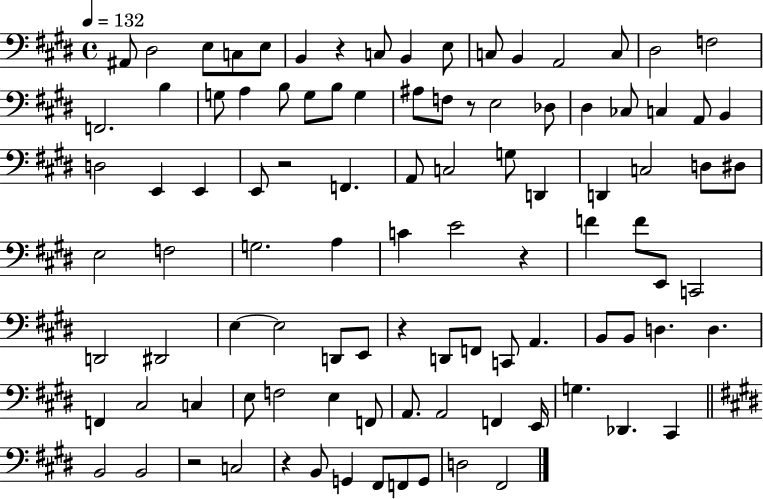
X:1
T:
M:C
L:1/8
Q:1/4=132
K:E clef=bass
^A,, D,4 E, =C, E, | B,,2 z2 =C, B,,2 E, | =C, B,,2 A,,4 =C, | D,4 =F,4 |
=F,,6 B,2 | =G, A,2 B, =G, B, =G,2 | ^A, =F, z E,4 _D, | D,2 _C, =C,2 A,, B,,2 |
=D,4 E,,2 E,,2 | E,, z4 =F,,3 | A,, =C,4 =G, =D,,2 | =D,,2 =C,4 =D, ^D, |
E,4 =F,4 | =G,6 A,2 | =C2 E4 z2 | =F2 =F E,, =C,,4 |
=D,,4 ^D,,4 | E,2- E,4 =D,, E,, | z2 =D,, =F,, =C,, A,,3 | B,, B,, =D,3 =D,3 |
=F,,2 C,4 =C,2 | E, =F,4 E,2 =F,, | A,,3/2 A,,4 =F,,2 E,,/2 | =G,3 _D,,3 C,,2 ||
K:E clef=bass
B,,4 B,,4 | z4 =C,4 | z2 B,, =G,,2 F,, =F,, =G,, | =D,4 F,,4 |]